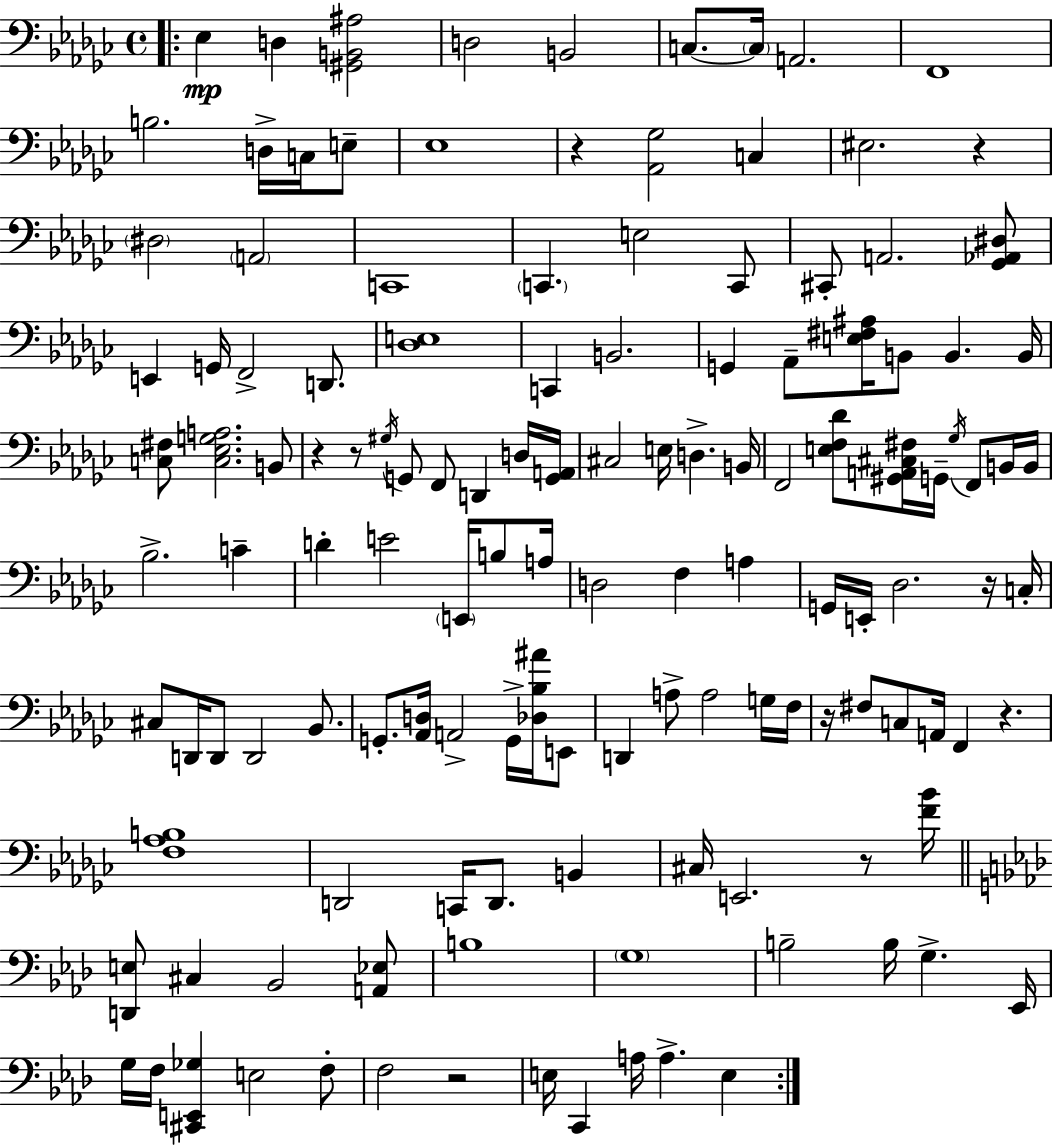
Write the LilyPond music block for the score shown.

{
  \clef bass
  \time 4/4
  \defaultTimeSignature
  \key ees \minor
  \repeat volta 2 { \bar ".|:" ees4\mp d4 <gis, b, ais>2 | d2 b,2 | c8.~ \parenthesize c16 a,2. | f,1 | \break b2. d16-> c16 e8-- | ees1 | r4 <aes, ges>2 c4 | eis2. r4 | \break \parenthesize dis2 \parenthesize a,2 | c,1 | \parenthesize c,4. e2 c,8 | cis,8-. a,2. <ges, aes, dis>8 | \break e,4 g,16 f,2-> d,8. | <des e>1 | c,4 b,2. | g,4 aes,8-- <e fis ais>16 b,8 b,4. b,16 | \break <c fis>8 <c ees g a>2. b,8 | r4 r8 \acciaccatura { gis16 } g,8 f,8 d,4 d16 <g, a,>16 | cis2 e16 d4.-> b,16 | f,2 <e f des'>8 <gis, a, cis fis>16 g,16-- \acciaccatura { ges16 } f,8 b,16 b,16 | \break bes2.-> c'4-- | d'4-. e'2 \parenthesize e,16 b8 a16 | d2 f4 a4 | g,16 e,16-. des2. r16 c16-. | \break cis8 d,16 d,8 d,2 bes,8. | g,8.-. <aes, d>16 a,2-> g,16-> <des bes ais'>16 e,8 | d,4 a8-> a2 g16 f16 | r16 fis8 c8 a,16 f,4 r4. | \break <f aes b>1 | d,2 c,16 d,8. b,4 | cis16 e,2. r8 <f' bes'>16 | \bar "||" \break \key aes \major <d, e>8 cis4 bes,2 <a, ees>8 | b1 | \parenthesize g1 | b2-- b16 g4.-> ees,16 | \break g16 f16 <cis, e, ges>4 e2 f8-. | f2 r2 | e16 c,4 a16 a4.-> e4 | }
}